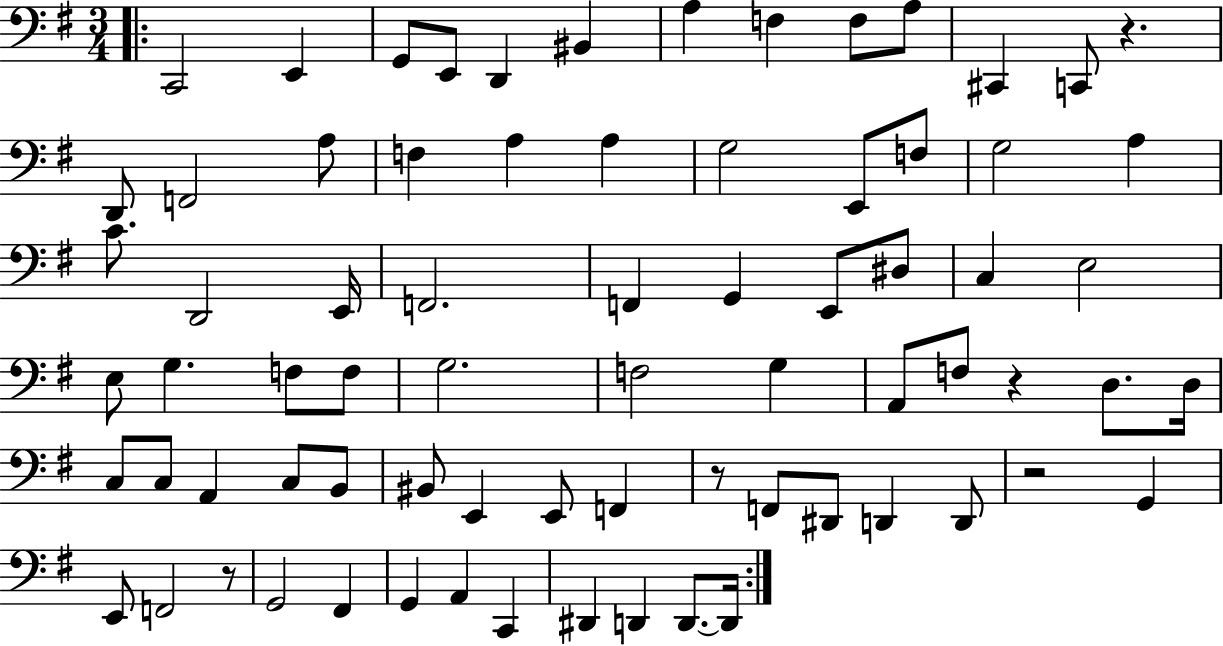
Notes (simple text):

C2/h E2/q G2/e E2/e D2/q B#2/q A3/q F3/q F3/e A3/e C#2/q C2/e R/q. D2/e F2/h A3/e F3/q A3/q A3/q G3/h E2/e F3/e G3/h A3/q C4/e. D2/h E2/s F2/h. F2/q G2/q E2/e D#3/e C3/q E3/h E3/e G3/q. F3/e F3/e G3/h. F3/h G3/q A2/e F3/e R/q D3/e. D3/s C3/e C3/e A2/q C3/e B2/e B#2/e E2/q E2/e F2/q R/e F2/e D#2/e D2/q D2/e R/h G2/q E2/e F2/h R/e G2/h F#2/q G2/q A2/q C2/q D#2/q D2/q D2/e. D2/s